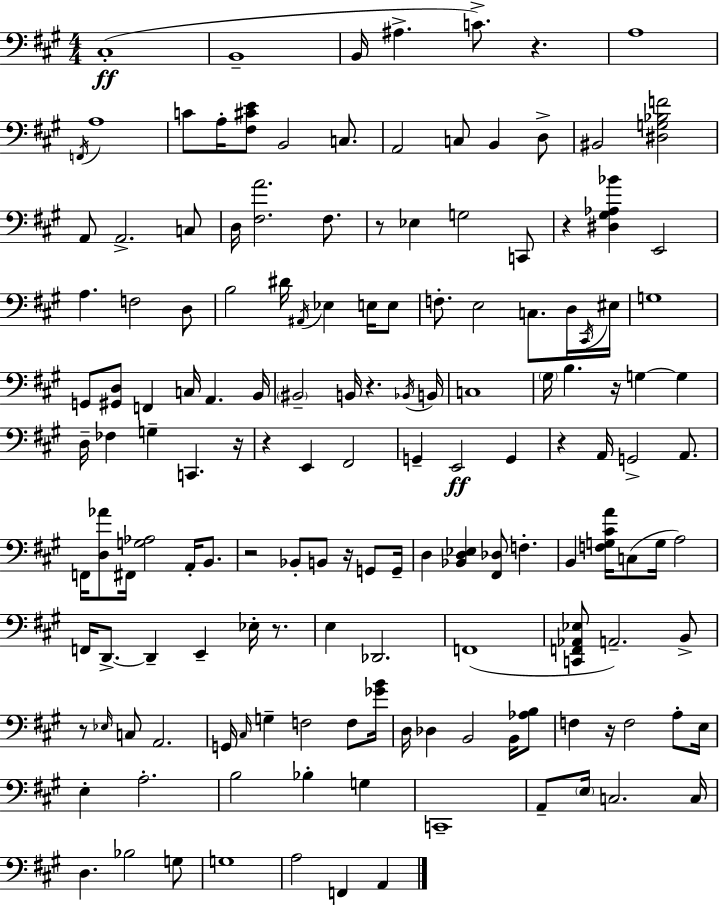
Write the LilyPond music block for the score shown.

{
  \clef bass
  \numericTimeSignature
  \time 4/4
  \key a \major
  cis1-.(\ff | b,1-- | b,16 ais4.-> c'8.->) r4. | a1 | \break \acciaccatura { f,16 } a1 | c'8 a16-. <fis cis' e'>8 b,2 c8. | a,2 c8 b,4 d8-> | bis,2 <dis g bes f'>2 | \break a,8 a,2.-> c8 | d16 <fis a'>2. fis8. | r8 ees4 g2 c,8 | r4 <dis gis aes bes'>4 e,2 | \break a4. f2 d8 | b2 dis'16 \acciaccatura { ais,16 } ees4 e16 e8 | f8.-. e2 c8. d16 \acciaccatura { cis,16 } eis16 | g1 | \break g,8 <gis, d>8 f,4 c16 a,4. b,16 | \parenthesize bis,2-- b,16 r4. \acciaccatura { bes,16 } b,16 | c1 | \parenthesize gis16 b4. r16 g4~ g4 | \break d16-- fes4 g4-- c,4. r16 | r4 e,4 fis,2 | g,4-- e,2\ff g,4 | r4 a,16 g,2-> a,8. | \break f,16 <d aes'>8 fis,16 <g aes>2 a,16-. b,8. | r2 bes,8-. b,8 r16 g,8 g,16-- | d4 <bes, d ees>4 <fis, des>8 f4.-. | b,4 <f g cis' a'>16 c8( g16 a2) | \break f,16 d,8.->~ d,4-- e,4-- ees16-. r8. | e4 des,2. | f,1( | <c, f, aes, ees>8 a,2.--) b,8-> | \break r8 \grace { ees16 } c8 a,2. | g,16 \grace { cis16 } g4-- f2 f8 <ges' b'>16 | d16 des4 b,2 b,16 <aes b>8 | f4 r16 f2 a8-. e16 | \break e4-. a2.-. | b2 bes4-. g4 | c,1-- | a,8-- \parenthesize e16 c2. c16 | \break d4. bes2 g8 | g1 | a2 f,4 a,4 | \bar "|."
}